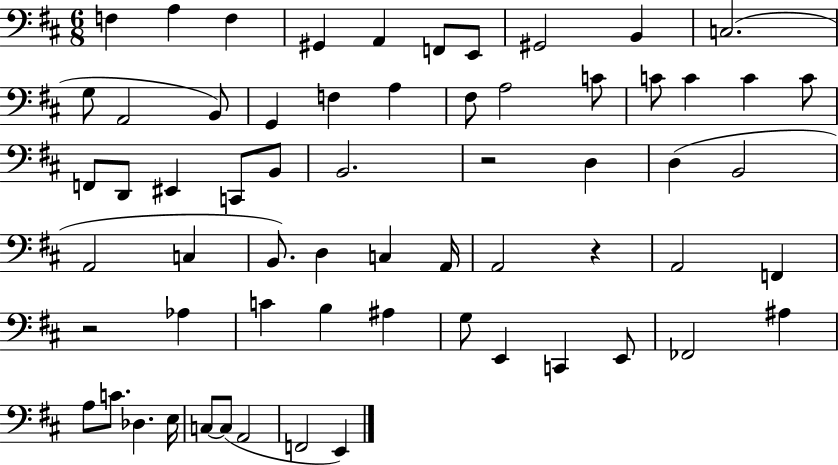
{
  \clef bass
  \numericTimeSignature
  \time 6/8
  \key d \major
  f4 a4 f4 | gis,4 a,4 f,8 e,8 | gis,2 b,4 | c2.( | \break g8 a,2 b,8) | g,4 f4 a4 | fis8 a2 c'8 | c'8 c'4 c'4 c'8 | \break f,8 d,8 eis,4 c,8 b,8 | b,2. | r2 d4 | d4( b,2 | \break a,2 c4 | b,8.) d4 c4 a,16 | a,2 r4 | a,2 f,4 | \break r2 aes4 | c'4 b4 ais4 | g8 e,4 c,4 e,8 | fes,2 ais4 | \break a8 c'8. des4. e16 | c8~ c8( a,2 | f,2 e,4) | \bar "|."
}